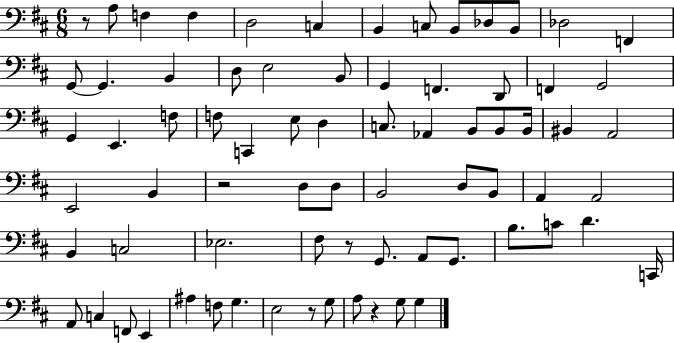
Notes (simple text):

R/e A3/e F3/q F3/q D3/h C3/q B2/q C3/e B2/e Db3/e B2/e Db3/h F2/q G2/e G2/q. B2/q D3/e E3/h B2/e G2/q F2/q. D2/e F2/q G2/h G2/q E2/q. F3/e F3/e C2/q E3/e D3/q C3/e. Ab2/q B2/e B2/e B2/s B#2/q A2/h E2/h B2/q R/h D3/e D3/e B2/h D3/e B2/e A2/q A2/h B2/q C3/h Eb3/h. F#3/e R/e G2/e. A2/e G2/e. B3/e. C4/e D4/q. C2/s A2/e C3/q F2/e E2/q A#3/q F3/e G3/q. E3/h R/e G3/e A3/e R/q G3/e G3/q